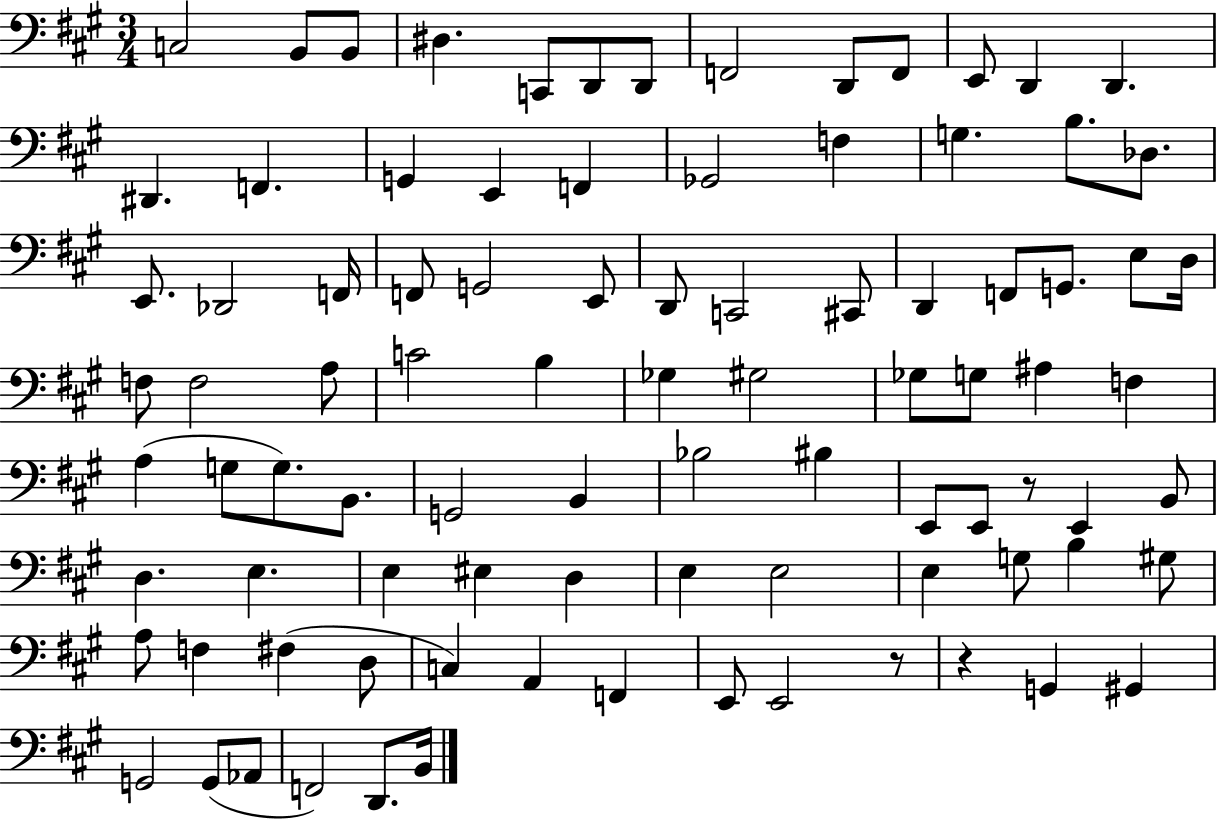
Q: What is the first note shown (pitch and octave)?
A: C3